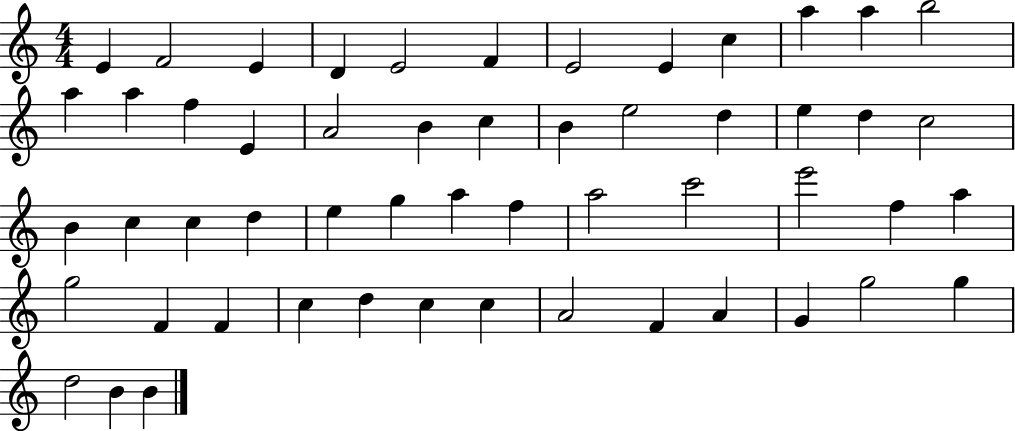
{
  \clef treble
  \numericTimeSignature
  \time 4/4
  \key c \major
  e'4 f'2 e'4 | d'4 e'2 f'4 | e'2 e'4 c''4 | a''4 a''4 b''2 | \break a''4 a''4 f''4 e'4 | a'2 b'4 c''4 | b'4 e''2 d''4 | e''4 d''4 c''2 | \break b'4 c''4 c''4 d''4 | e''4 g''4 a''4 f''4 | a''2 c'''2 | e'''2 f''4 a''4 | \break g''2 f'4 f'4 | c''4 d''4 c''4 c''4 | a'2 f'4 a'4 | g'4 g''2 g''4 | \break d''2 b'4 b'4 | \bar "|."
}